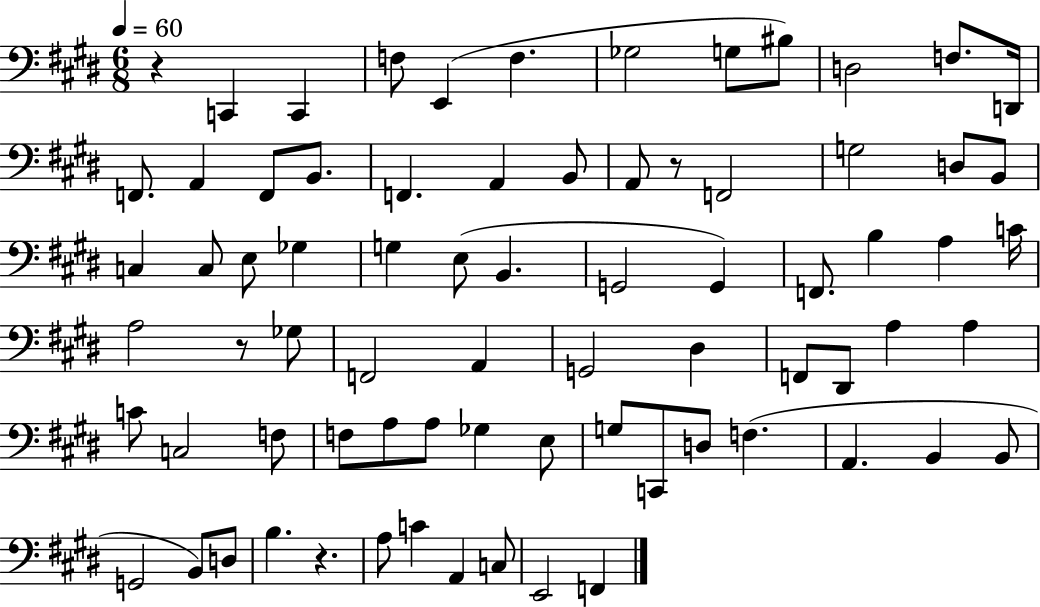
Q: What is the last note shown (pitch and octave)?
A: F2